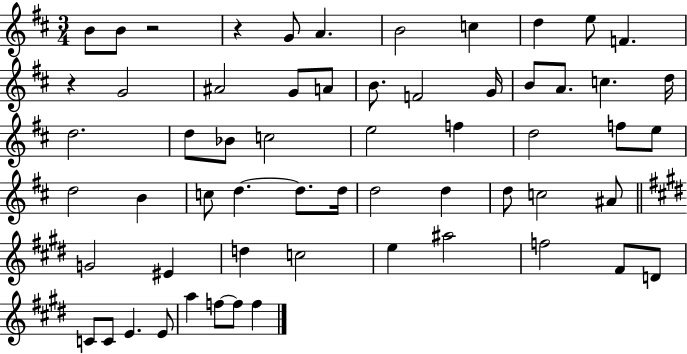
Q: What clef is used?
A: treble